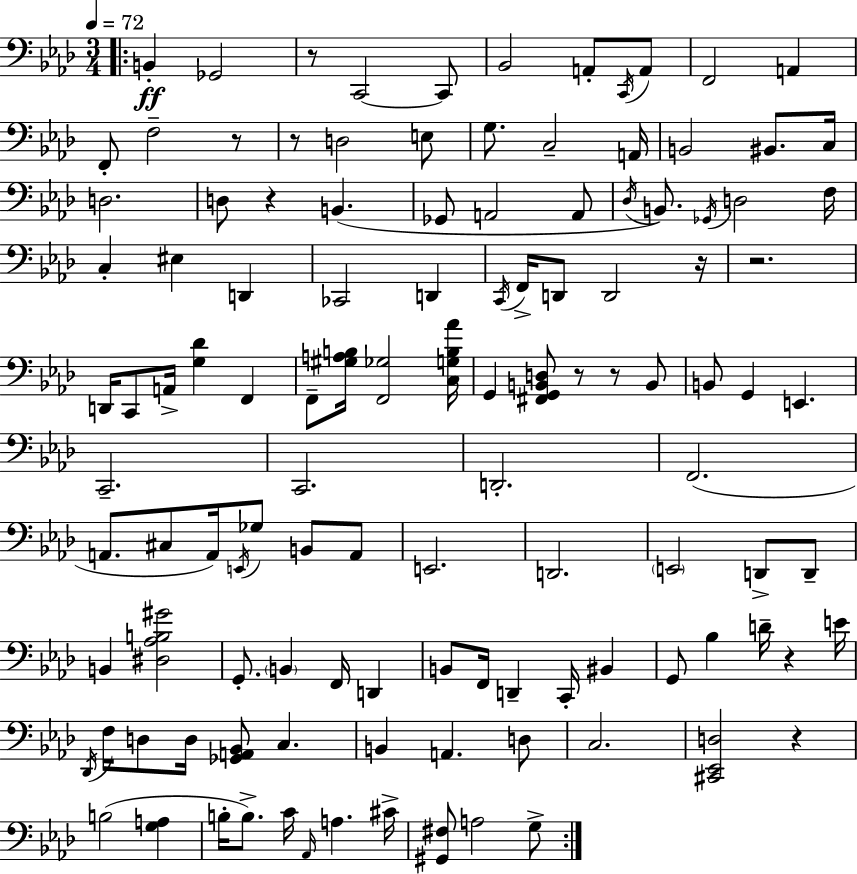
B2/q Gb2/h R/e C2/h C2/e Bb2/h A2/e {C2/s} A2/e F2/h A2/q F2/e F3/h R/e R/e D3/h E3/e G3/e. C3/h A2/s B2/h B#2/e. C3/s D3/h. D3/e R/q B2/q. Gb2/e A2/h A2/e {Db3/s} B2/e. {Gb2/s} D3/h F3/s C3/q E#3/q D2/q Cb2/h D2/q {C2/s} F2/s D2/e D2/h R/s R/h. D2/s C2/e A2/s [G3,Db4]/q F2/q F2/e [G#3,A3,B3]/s [F2,Gb3]/h [C3,G3,B3,Ab4]/s G2/q [F#2,G2,B2,D3]/e R/e R/e B2/e B2/e G2/q E2/q. C2/h. C2/h. D2/h. F2/h. A2/e. C#3/e A2/s {E2/s} Gb3/e B2/e A2/e E2/h. D2/h. E2/h D2/e D2/e B2/q [D#3,Ab3,B3,G#4]/h G2/e. B2/q F2/s D2/q B2/e F2/s D2/q C2/s B#2/q G2/e Bb3/q D4/s R/q E4/s {Db2/s} F3/s D3/e D3/s [Gb2,A2,Bb2]/e C3/q. B2/q A2/q. D3/e C3/h. [C#2,Eb2,D3]/h R/q B3/h [G3,A3]/q B3/s B3/e. C4/s {Ab2/s} A3/q. C#4/s [G#2,F#3]/e A3/h G3/e